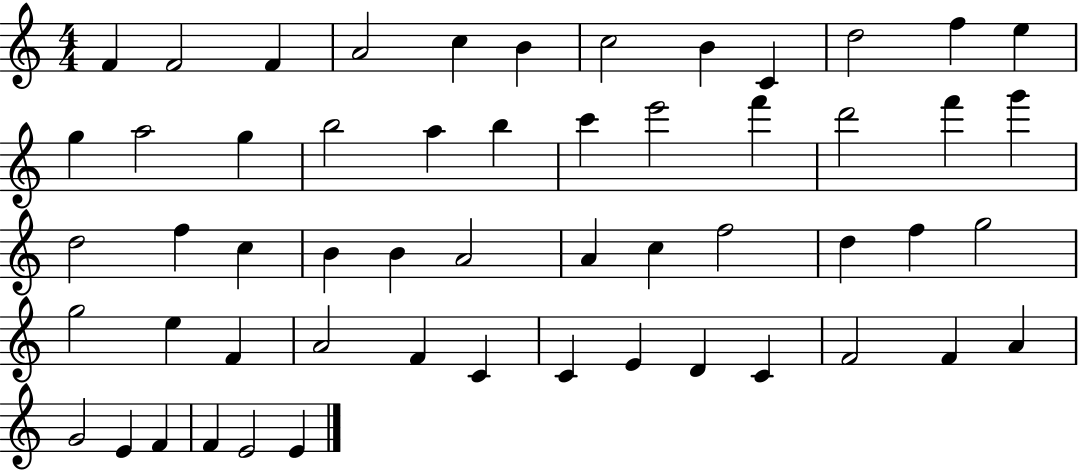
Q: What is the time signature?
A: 4/4